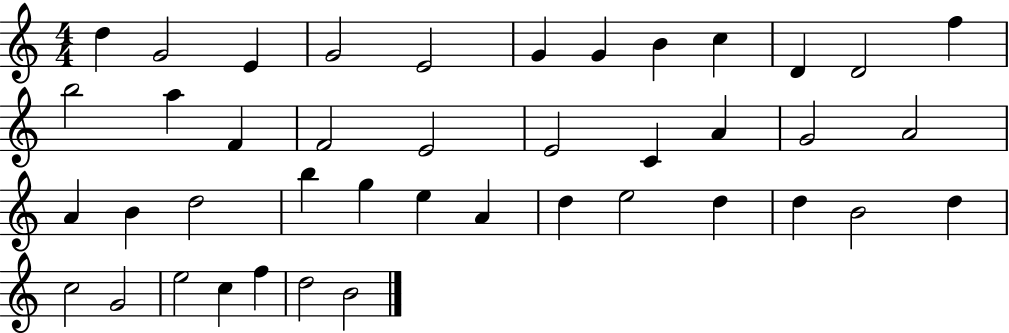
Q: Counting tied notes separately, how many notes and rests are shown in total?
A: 42